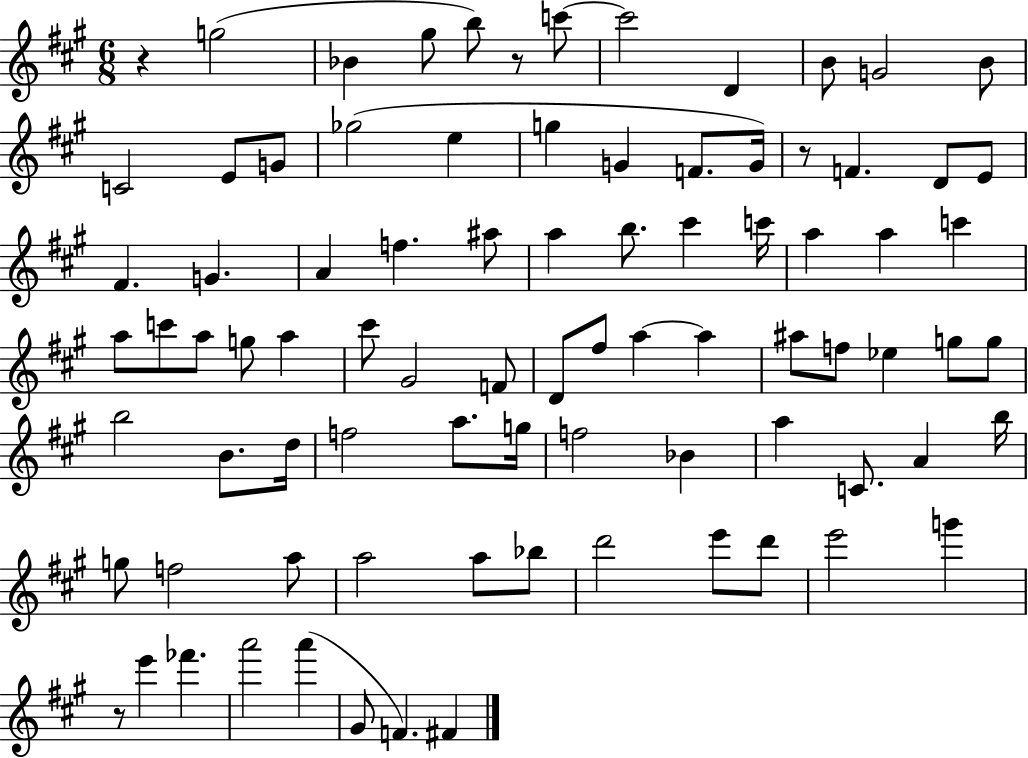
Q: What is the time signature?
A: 6/8